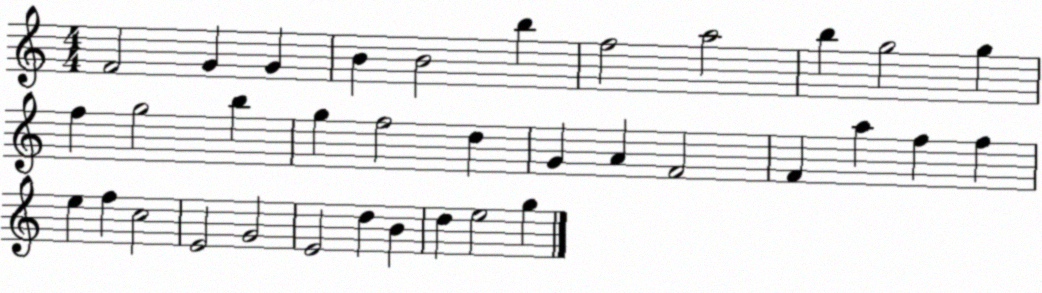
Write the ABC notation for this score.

X:1
T:
M:4/4
L:1/8
K:C
F4 G2 G2 | B2 B4 b2 | f4 a4 | b2 g4 g2 |
f2 g4 b2 | g2 f4 d2 | G2 A2 F4 | F2 a2 f2 f2 |
e2 f2 c4 | E4 G4 | E4 d2 B2 | d2 e4 g2 |]